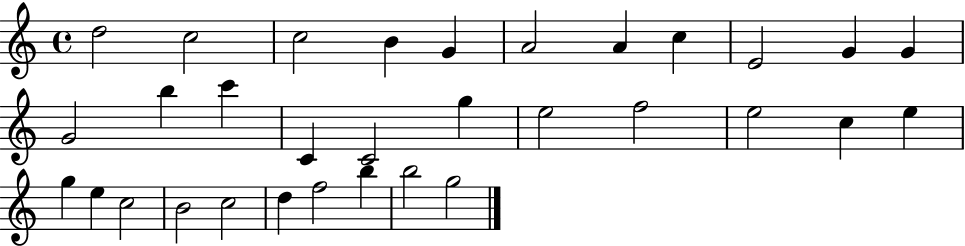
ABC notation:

X:1
T:
M:C
L:1/8
K:C
d4 c4 | c4 B2 G2 | A4 A2 c2 | E4 G2 G2 |
G4 b2 c'2 | C2 C4 g2 | e4 f4 | e4 c2 e2 |
g2 e2 c4 | B4 c4 | d2 f4 b2 | b4 g4 |]